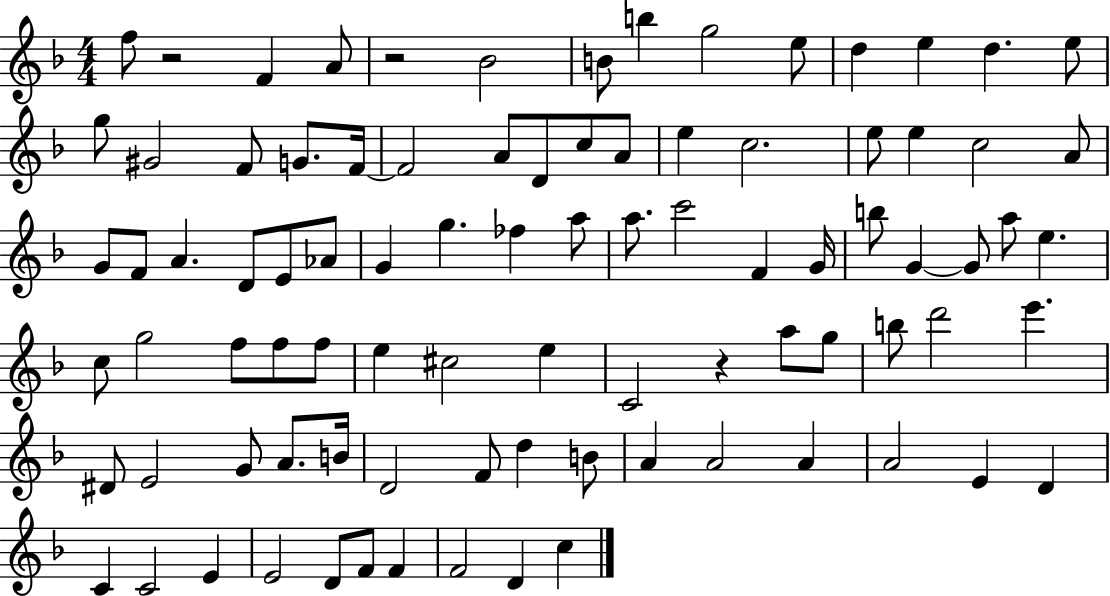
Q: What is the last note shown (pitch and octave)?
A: C5